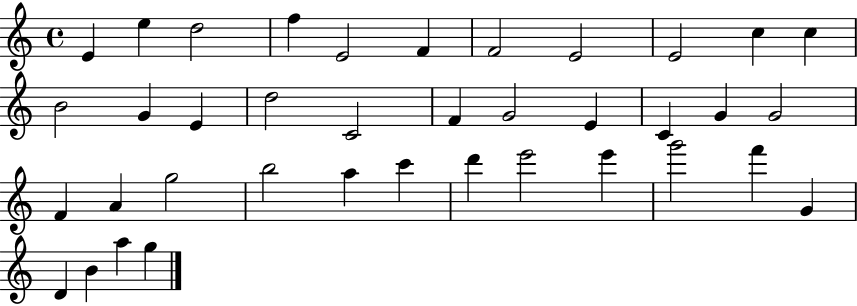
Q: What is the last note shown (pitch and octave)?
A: G5